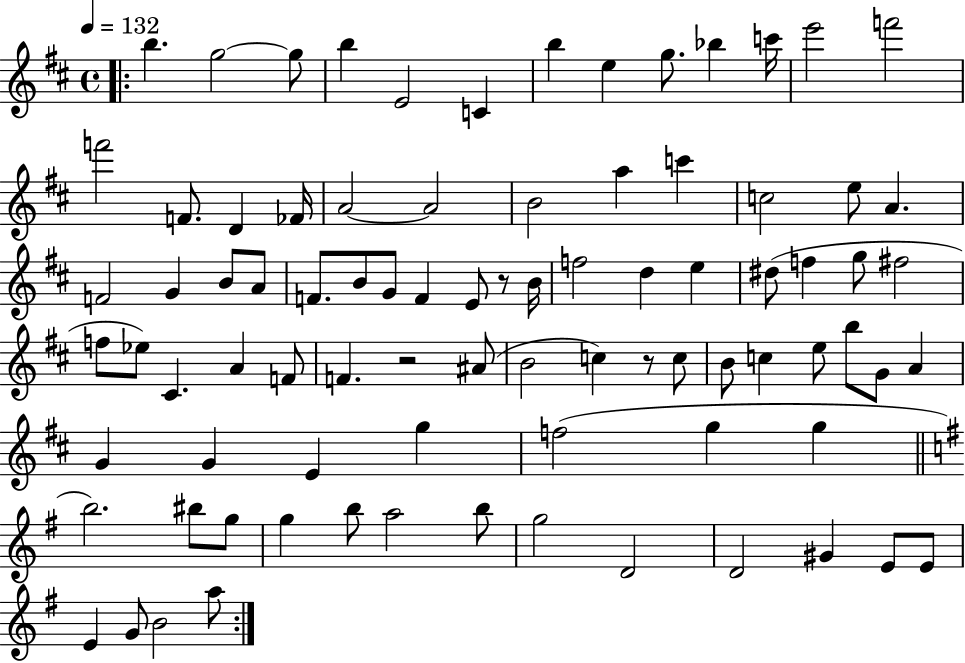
X:1
T:
M:C
L:1/8
Q:1/4=132
K:D
|: b3 g4- g | b2 E4 =C2 | b2 e2 g3/2 _b2 =c'/2 | e'4 =f'4 |
=f'4 =F3/2 D2 _F/2 | A4- A4 | B4 a2 =c'2 | =c4 e A3 |
=F4 G2 B A | =F3/2 B G =F2 E z B/2 | =f4 d2 e2 | (^d =f2 g ^f4 |
=f _e) C3 A2 =F | =F3 z4 (^A | B4 =c2) z =c | B =c2 e b G A2 |
G2 G2 E2 g2 | (=f4 g2 g2 ||
K:G
b6) ^b g | g2 b a4 b | g4 D4 | D4 ^G2 E E |
E2 G B4 a :|